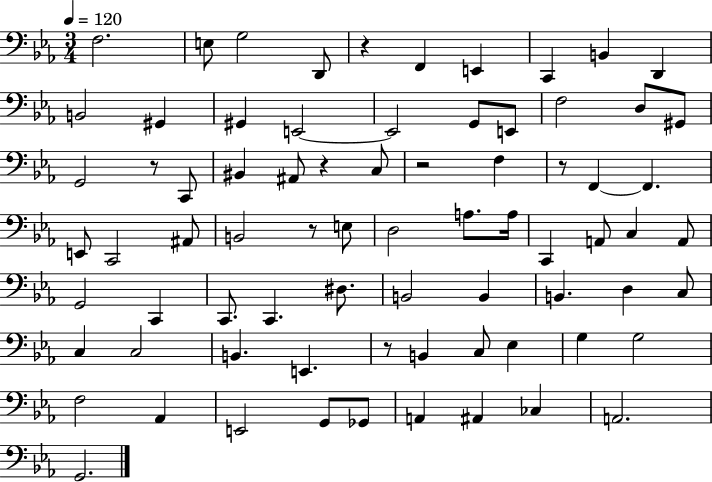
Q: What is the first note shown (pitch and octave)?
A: F3